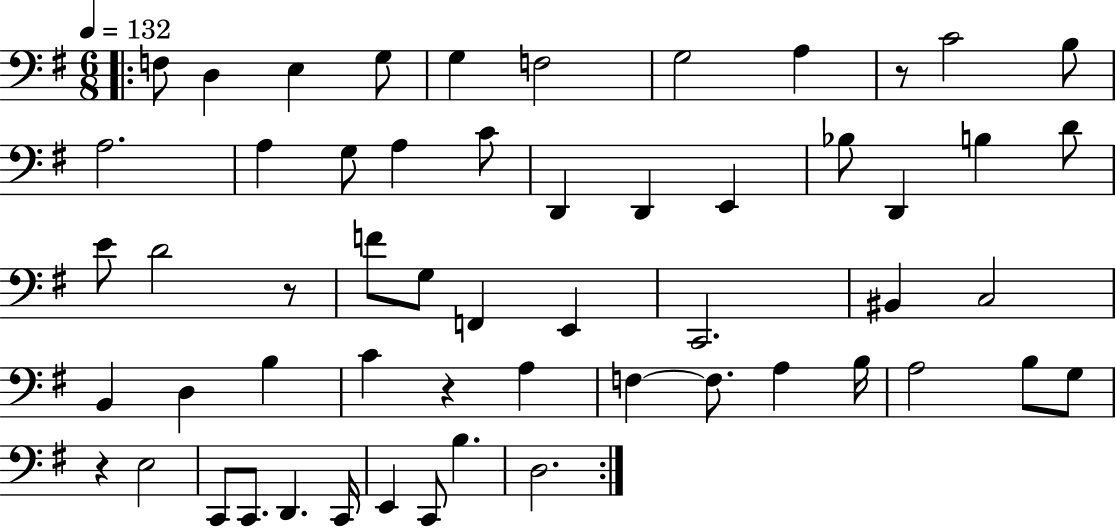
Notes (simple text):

F3/e D3/q E3/q G3/e G3/q F3/h G3/h A3/q R/e C4/h B3/e A3/h. A3/q G3/e A3/q C4/e D2/q D2/q E2/q Bb3/e D2/q B3/q D4/e E4/e D4/h R/e F4/e G3/e F2/q E2/q C2/h. B#2/q C3/h B2/q D3/q B3/q C4/q R/q A3/q F3/q F3/e. A3/q B3/s A3/h B3/e G3/e R/q E3/h C2/e C2/e. D2/q. C2/s E2/q C2/e B3/q. D3/h.